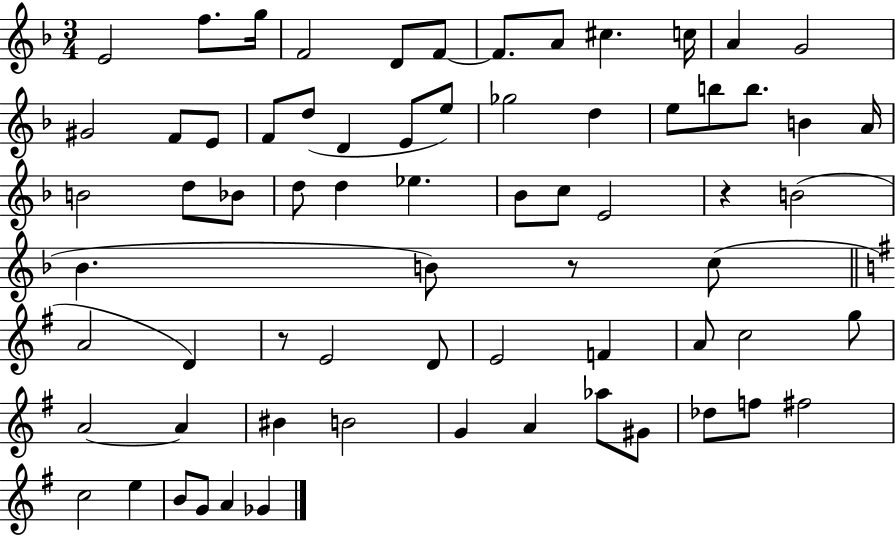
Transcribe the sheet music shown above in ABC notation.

X:1
T:
M:3/4
L:1/8
K:F
E4 f3/2 g/2 | F4 D F- | F3/2 A ^c3 =c/2 | A2 G4 |
^G4 F E | F (d D2 E e) | _g4 d2 | e =b =b3/2 =B2 A/2 |
=B4 d _B | d d2 _e3 | B c E4 | z2 (=B4 |
B3 =B) z (c ||
K:Em
A4 D2) | z E4 D | E4 =F2 | A c4 g |
A4- A2 | ^B2 =B4 | G2 A2 _a ^G | _d =f ^f4 |
c4 e2 | B G A2 _G2 |]